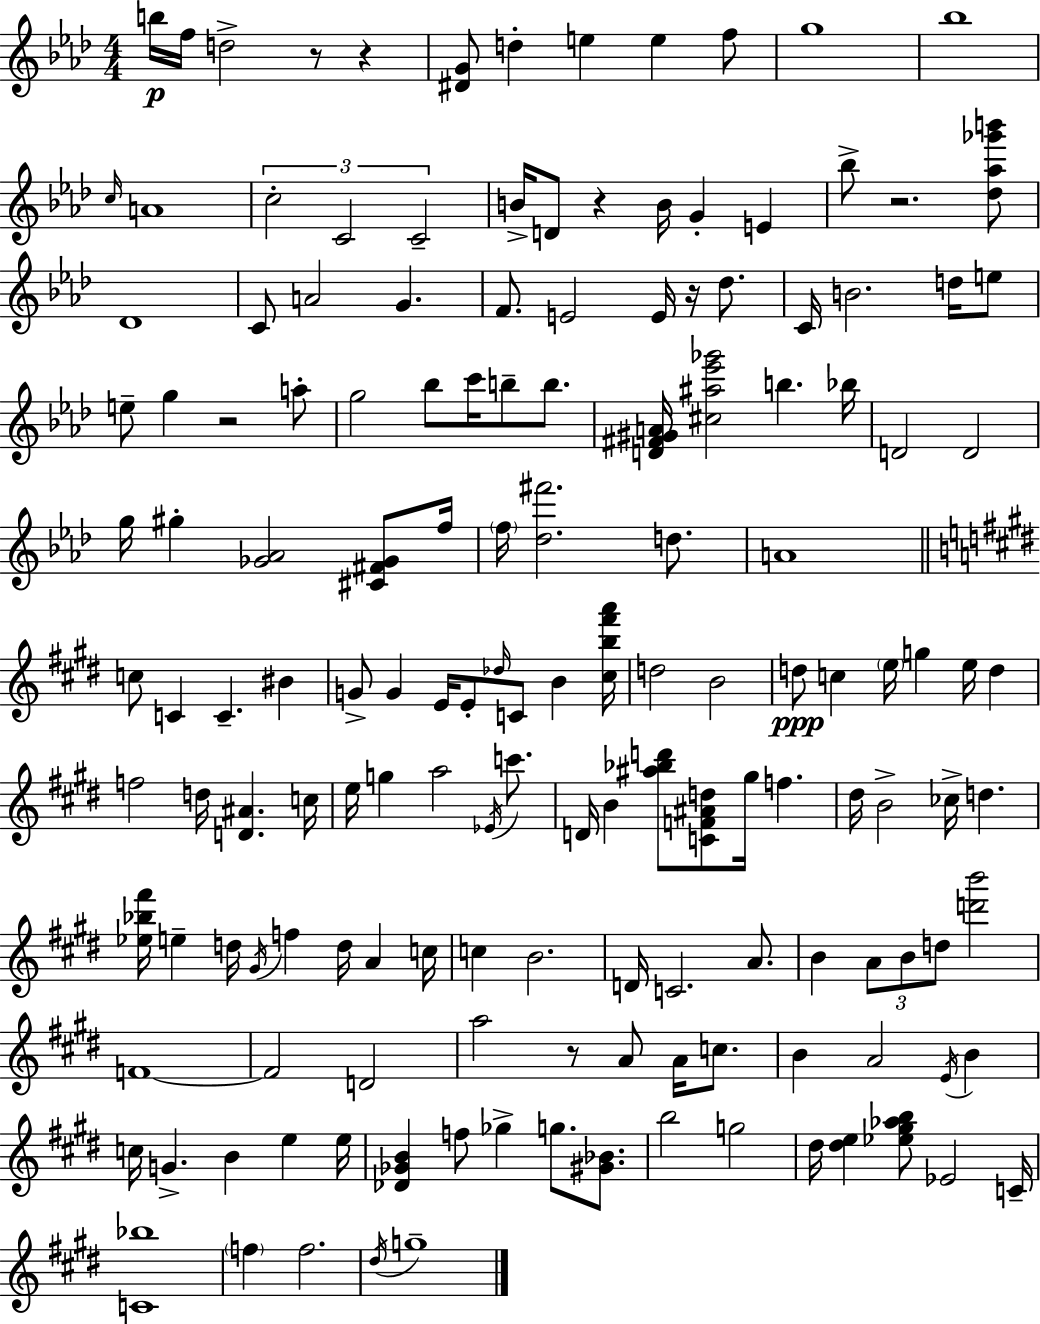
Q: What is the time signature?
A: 4/4